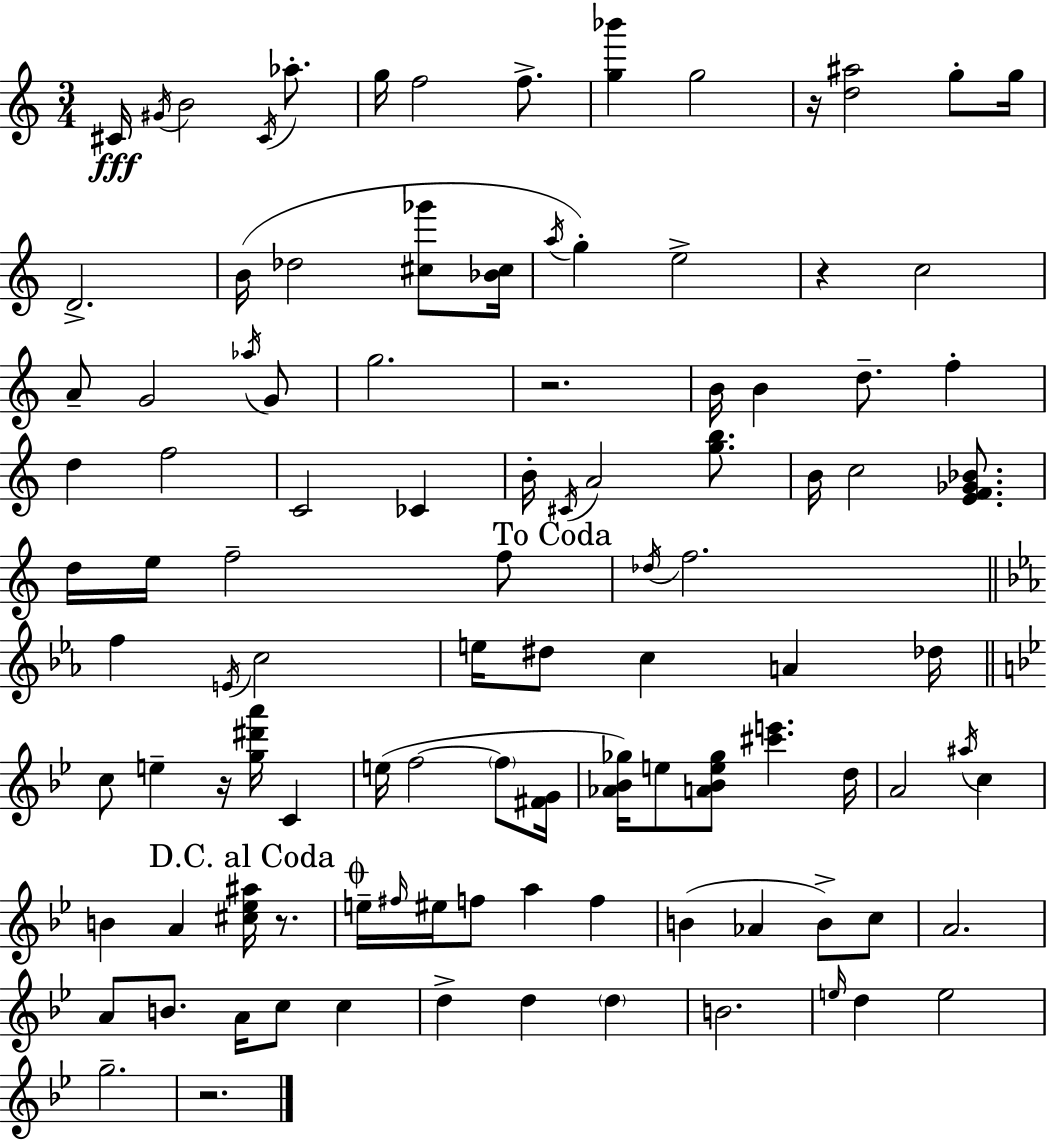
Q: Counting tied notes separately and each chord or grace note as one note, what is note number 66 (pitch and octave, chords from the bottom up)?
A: E5